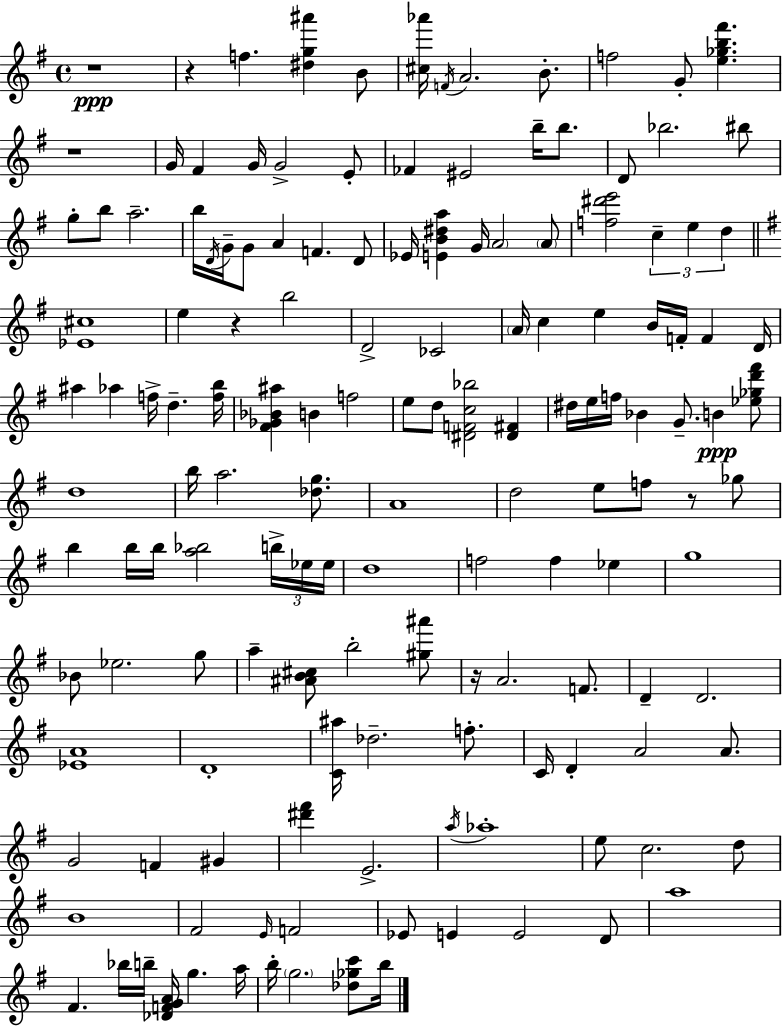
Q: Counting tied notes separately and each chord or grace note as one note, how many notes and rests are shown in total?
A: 148